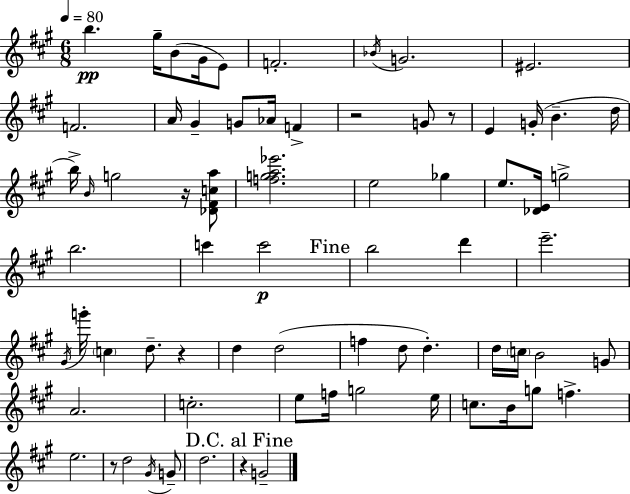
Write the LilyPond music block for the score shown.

{
  \clef treble
  \numericTimeSignature
  \time 6/8
  \key a \major
  \tempo 4 = 80
  b''4.\pp gis''16-- b'8( gis'16 e'8) | f'2.-. | \acciaccatura { bes'16 } g'2. | eis'2. | \break f'2. | a'16 gis'4-- g'8 aes'16 f'4-> | r2 g'8 r8 | e'4 g'16-.( b'4.-- d''16 | \break b''16->) \grace { b'16 } g''2 r16 <des' fis' c'' a''>8 | <f'' g'' a'' ees'''>2. | e''2 ges''4 | e''8. <des' e'>16 g''2-> | \break b''2. | c'''4 c'''2\p | \once \override Score.RehearsalMark.break-visibility = #begin-of-line-invisible \once \override Score.RehearsalMark.self-alignment-X = #RIGHT \mark "Fine" b''2 d'''4 | e'''2.-- | \break \acciaccatura { gis'16 } g'''16-. \parenthesize c''4 d''8.-- r4 | d''4 d''2( | f''4 d''8 d''4.-.) | d''16 \parenthesize c''16 b'2 g'8 | \break a'2. | c''2.-. | e''8 f''16 g''2 e''16 | c''8. b'16 g''8 f''4.-> | \break e''2. | r8 d''2 \acciaccatura { gis'16 } g'8-- | d''2. | r4 g'2-- | \break \once \override Score.RehearsalMark.break-visibility = #begin-of-line-invisible \once \override Score.RehearsalMark.self-alignment-X = #RIGHT \mark "D.C. al Fine" \bar "|."
}